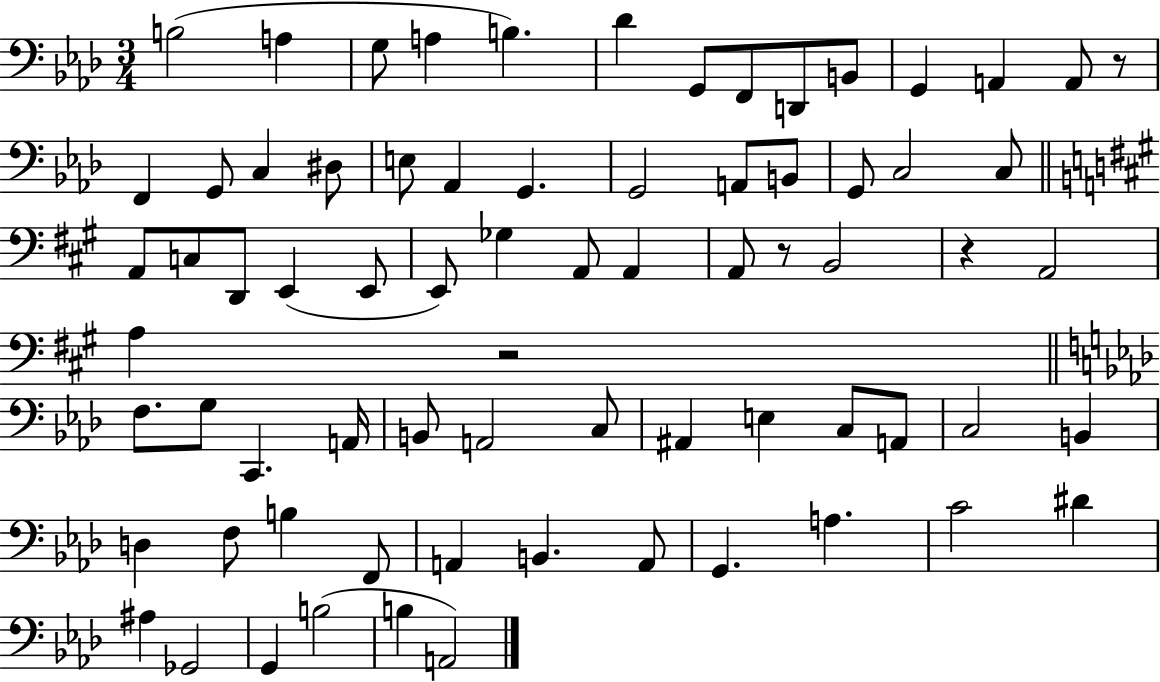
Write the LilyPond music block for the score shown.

{
  \clef bass
  \numericTimeSignature
  \time 3/4
  \key aes \major
  b2( a4 | g8 a4 b4.) | des'4 g,8 f,8 d,8 b,8 | g,4 a,4 a,8 r8 | \break f,4 g,8 c4 dis8 | e8 aes,4 g,4. | g,2 a,8 b,8 | g,8 c2 c8 | \break \bar "||" \break \key a \major a,8 c8 d,8 e,4( e,8 | e,8) ges4 a,8 a,4 | a,8 r8 b,2 | r4 a,2 | \break a4 r2 | \bar "||" \break \key f \minor f8. g8 c,4. a,16 | b,8 a,2 c8 | ais,4 e4 c8 a,8 | c2 b,4 | \break d4 f8 b4 f,8 | a,4 b,4. a,8 | g,4. a4. | c'2 dis'4 | \break ais4 ges,2 | g,4 b2( | b4 a,2) | \bar "|."
}